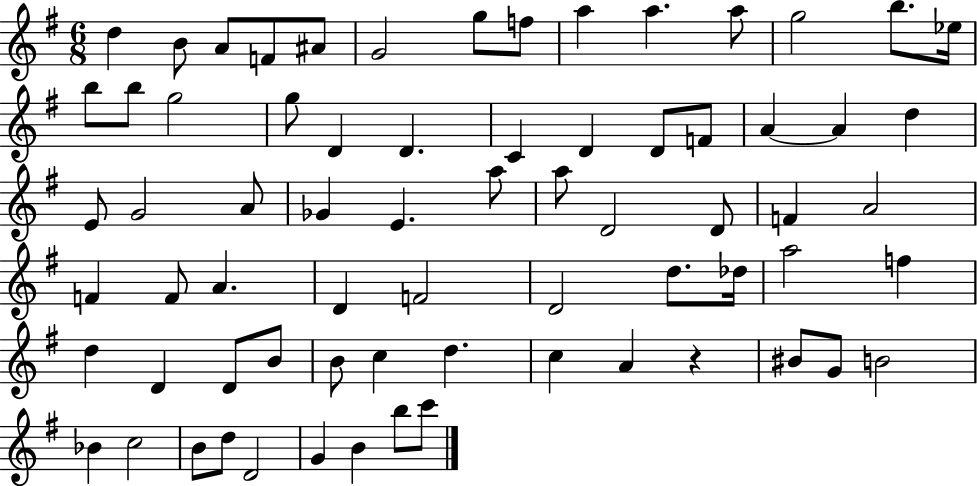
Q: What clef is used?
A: treble